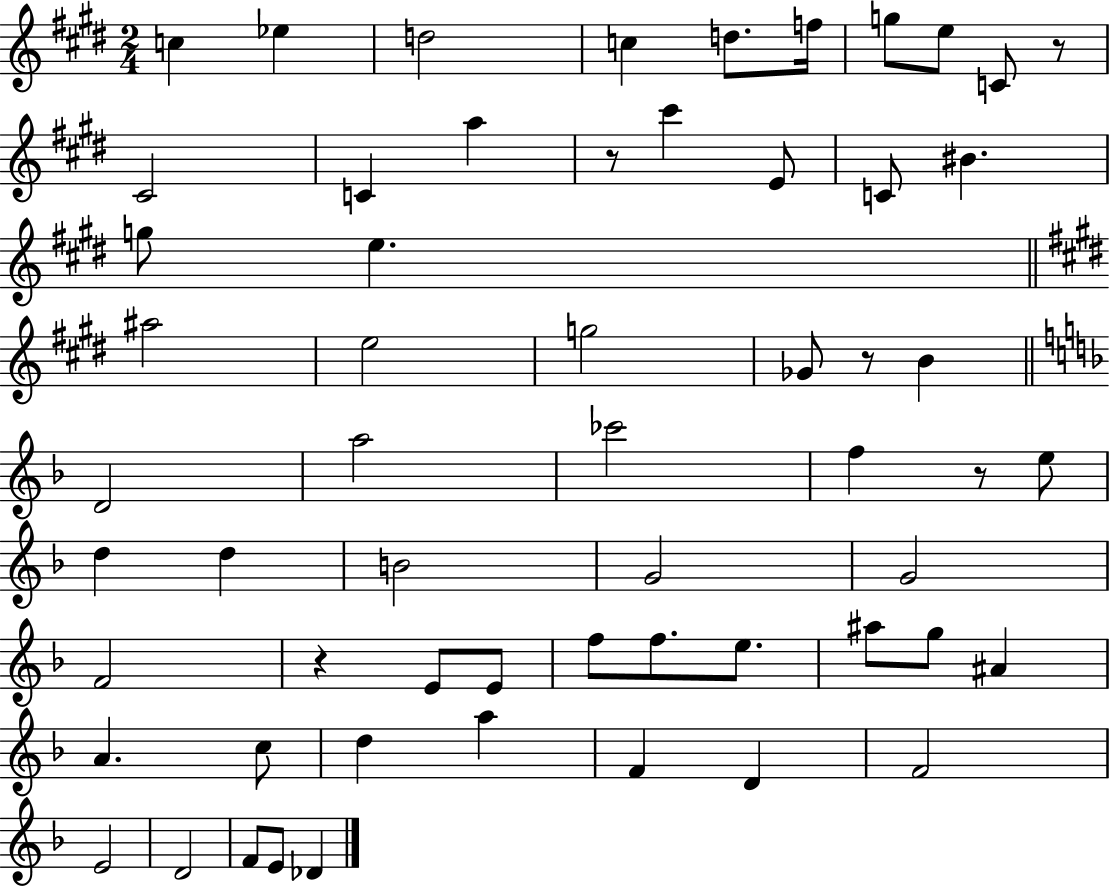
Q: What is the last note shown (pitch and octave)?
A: Db4